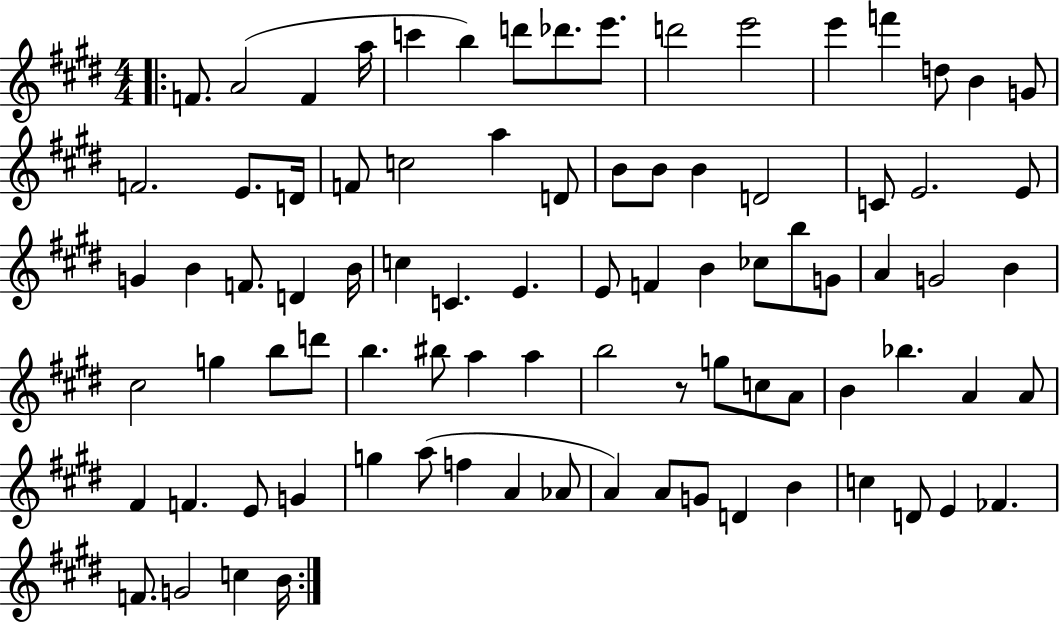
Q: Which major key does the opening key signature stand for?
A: E major